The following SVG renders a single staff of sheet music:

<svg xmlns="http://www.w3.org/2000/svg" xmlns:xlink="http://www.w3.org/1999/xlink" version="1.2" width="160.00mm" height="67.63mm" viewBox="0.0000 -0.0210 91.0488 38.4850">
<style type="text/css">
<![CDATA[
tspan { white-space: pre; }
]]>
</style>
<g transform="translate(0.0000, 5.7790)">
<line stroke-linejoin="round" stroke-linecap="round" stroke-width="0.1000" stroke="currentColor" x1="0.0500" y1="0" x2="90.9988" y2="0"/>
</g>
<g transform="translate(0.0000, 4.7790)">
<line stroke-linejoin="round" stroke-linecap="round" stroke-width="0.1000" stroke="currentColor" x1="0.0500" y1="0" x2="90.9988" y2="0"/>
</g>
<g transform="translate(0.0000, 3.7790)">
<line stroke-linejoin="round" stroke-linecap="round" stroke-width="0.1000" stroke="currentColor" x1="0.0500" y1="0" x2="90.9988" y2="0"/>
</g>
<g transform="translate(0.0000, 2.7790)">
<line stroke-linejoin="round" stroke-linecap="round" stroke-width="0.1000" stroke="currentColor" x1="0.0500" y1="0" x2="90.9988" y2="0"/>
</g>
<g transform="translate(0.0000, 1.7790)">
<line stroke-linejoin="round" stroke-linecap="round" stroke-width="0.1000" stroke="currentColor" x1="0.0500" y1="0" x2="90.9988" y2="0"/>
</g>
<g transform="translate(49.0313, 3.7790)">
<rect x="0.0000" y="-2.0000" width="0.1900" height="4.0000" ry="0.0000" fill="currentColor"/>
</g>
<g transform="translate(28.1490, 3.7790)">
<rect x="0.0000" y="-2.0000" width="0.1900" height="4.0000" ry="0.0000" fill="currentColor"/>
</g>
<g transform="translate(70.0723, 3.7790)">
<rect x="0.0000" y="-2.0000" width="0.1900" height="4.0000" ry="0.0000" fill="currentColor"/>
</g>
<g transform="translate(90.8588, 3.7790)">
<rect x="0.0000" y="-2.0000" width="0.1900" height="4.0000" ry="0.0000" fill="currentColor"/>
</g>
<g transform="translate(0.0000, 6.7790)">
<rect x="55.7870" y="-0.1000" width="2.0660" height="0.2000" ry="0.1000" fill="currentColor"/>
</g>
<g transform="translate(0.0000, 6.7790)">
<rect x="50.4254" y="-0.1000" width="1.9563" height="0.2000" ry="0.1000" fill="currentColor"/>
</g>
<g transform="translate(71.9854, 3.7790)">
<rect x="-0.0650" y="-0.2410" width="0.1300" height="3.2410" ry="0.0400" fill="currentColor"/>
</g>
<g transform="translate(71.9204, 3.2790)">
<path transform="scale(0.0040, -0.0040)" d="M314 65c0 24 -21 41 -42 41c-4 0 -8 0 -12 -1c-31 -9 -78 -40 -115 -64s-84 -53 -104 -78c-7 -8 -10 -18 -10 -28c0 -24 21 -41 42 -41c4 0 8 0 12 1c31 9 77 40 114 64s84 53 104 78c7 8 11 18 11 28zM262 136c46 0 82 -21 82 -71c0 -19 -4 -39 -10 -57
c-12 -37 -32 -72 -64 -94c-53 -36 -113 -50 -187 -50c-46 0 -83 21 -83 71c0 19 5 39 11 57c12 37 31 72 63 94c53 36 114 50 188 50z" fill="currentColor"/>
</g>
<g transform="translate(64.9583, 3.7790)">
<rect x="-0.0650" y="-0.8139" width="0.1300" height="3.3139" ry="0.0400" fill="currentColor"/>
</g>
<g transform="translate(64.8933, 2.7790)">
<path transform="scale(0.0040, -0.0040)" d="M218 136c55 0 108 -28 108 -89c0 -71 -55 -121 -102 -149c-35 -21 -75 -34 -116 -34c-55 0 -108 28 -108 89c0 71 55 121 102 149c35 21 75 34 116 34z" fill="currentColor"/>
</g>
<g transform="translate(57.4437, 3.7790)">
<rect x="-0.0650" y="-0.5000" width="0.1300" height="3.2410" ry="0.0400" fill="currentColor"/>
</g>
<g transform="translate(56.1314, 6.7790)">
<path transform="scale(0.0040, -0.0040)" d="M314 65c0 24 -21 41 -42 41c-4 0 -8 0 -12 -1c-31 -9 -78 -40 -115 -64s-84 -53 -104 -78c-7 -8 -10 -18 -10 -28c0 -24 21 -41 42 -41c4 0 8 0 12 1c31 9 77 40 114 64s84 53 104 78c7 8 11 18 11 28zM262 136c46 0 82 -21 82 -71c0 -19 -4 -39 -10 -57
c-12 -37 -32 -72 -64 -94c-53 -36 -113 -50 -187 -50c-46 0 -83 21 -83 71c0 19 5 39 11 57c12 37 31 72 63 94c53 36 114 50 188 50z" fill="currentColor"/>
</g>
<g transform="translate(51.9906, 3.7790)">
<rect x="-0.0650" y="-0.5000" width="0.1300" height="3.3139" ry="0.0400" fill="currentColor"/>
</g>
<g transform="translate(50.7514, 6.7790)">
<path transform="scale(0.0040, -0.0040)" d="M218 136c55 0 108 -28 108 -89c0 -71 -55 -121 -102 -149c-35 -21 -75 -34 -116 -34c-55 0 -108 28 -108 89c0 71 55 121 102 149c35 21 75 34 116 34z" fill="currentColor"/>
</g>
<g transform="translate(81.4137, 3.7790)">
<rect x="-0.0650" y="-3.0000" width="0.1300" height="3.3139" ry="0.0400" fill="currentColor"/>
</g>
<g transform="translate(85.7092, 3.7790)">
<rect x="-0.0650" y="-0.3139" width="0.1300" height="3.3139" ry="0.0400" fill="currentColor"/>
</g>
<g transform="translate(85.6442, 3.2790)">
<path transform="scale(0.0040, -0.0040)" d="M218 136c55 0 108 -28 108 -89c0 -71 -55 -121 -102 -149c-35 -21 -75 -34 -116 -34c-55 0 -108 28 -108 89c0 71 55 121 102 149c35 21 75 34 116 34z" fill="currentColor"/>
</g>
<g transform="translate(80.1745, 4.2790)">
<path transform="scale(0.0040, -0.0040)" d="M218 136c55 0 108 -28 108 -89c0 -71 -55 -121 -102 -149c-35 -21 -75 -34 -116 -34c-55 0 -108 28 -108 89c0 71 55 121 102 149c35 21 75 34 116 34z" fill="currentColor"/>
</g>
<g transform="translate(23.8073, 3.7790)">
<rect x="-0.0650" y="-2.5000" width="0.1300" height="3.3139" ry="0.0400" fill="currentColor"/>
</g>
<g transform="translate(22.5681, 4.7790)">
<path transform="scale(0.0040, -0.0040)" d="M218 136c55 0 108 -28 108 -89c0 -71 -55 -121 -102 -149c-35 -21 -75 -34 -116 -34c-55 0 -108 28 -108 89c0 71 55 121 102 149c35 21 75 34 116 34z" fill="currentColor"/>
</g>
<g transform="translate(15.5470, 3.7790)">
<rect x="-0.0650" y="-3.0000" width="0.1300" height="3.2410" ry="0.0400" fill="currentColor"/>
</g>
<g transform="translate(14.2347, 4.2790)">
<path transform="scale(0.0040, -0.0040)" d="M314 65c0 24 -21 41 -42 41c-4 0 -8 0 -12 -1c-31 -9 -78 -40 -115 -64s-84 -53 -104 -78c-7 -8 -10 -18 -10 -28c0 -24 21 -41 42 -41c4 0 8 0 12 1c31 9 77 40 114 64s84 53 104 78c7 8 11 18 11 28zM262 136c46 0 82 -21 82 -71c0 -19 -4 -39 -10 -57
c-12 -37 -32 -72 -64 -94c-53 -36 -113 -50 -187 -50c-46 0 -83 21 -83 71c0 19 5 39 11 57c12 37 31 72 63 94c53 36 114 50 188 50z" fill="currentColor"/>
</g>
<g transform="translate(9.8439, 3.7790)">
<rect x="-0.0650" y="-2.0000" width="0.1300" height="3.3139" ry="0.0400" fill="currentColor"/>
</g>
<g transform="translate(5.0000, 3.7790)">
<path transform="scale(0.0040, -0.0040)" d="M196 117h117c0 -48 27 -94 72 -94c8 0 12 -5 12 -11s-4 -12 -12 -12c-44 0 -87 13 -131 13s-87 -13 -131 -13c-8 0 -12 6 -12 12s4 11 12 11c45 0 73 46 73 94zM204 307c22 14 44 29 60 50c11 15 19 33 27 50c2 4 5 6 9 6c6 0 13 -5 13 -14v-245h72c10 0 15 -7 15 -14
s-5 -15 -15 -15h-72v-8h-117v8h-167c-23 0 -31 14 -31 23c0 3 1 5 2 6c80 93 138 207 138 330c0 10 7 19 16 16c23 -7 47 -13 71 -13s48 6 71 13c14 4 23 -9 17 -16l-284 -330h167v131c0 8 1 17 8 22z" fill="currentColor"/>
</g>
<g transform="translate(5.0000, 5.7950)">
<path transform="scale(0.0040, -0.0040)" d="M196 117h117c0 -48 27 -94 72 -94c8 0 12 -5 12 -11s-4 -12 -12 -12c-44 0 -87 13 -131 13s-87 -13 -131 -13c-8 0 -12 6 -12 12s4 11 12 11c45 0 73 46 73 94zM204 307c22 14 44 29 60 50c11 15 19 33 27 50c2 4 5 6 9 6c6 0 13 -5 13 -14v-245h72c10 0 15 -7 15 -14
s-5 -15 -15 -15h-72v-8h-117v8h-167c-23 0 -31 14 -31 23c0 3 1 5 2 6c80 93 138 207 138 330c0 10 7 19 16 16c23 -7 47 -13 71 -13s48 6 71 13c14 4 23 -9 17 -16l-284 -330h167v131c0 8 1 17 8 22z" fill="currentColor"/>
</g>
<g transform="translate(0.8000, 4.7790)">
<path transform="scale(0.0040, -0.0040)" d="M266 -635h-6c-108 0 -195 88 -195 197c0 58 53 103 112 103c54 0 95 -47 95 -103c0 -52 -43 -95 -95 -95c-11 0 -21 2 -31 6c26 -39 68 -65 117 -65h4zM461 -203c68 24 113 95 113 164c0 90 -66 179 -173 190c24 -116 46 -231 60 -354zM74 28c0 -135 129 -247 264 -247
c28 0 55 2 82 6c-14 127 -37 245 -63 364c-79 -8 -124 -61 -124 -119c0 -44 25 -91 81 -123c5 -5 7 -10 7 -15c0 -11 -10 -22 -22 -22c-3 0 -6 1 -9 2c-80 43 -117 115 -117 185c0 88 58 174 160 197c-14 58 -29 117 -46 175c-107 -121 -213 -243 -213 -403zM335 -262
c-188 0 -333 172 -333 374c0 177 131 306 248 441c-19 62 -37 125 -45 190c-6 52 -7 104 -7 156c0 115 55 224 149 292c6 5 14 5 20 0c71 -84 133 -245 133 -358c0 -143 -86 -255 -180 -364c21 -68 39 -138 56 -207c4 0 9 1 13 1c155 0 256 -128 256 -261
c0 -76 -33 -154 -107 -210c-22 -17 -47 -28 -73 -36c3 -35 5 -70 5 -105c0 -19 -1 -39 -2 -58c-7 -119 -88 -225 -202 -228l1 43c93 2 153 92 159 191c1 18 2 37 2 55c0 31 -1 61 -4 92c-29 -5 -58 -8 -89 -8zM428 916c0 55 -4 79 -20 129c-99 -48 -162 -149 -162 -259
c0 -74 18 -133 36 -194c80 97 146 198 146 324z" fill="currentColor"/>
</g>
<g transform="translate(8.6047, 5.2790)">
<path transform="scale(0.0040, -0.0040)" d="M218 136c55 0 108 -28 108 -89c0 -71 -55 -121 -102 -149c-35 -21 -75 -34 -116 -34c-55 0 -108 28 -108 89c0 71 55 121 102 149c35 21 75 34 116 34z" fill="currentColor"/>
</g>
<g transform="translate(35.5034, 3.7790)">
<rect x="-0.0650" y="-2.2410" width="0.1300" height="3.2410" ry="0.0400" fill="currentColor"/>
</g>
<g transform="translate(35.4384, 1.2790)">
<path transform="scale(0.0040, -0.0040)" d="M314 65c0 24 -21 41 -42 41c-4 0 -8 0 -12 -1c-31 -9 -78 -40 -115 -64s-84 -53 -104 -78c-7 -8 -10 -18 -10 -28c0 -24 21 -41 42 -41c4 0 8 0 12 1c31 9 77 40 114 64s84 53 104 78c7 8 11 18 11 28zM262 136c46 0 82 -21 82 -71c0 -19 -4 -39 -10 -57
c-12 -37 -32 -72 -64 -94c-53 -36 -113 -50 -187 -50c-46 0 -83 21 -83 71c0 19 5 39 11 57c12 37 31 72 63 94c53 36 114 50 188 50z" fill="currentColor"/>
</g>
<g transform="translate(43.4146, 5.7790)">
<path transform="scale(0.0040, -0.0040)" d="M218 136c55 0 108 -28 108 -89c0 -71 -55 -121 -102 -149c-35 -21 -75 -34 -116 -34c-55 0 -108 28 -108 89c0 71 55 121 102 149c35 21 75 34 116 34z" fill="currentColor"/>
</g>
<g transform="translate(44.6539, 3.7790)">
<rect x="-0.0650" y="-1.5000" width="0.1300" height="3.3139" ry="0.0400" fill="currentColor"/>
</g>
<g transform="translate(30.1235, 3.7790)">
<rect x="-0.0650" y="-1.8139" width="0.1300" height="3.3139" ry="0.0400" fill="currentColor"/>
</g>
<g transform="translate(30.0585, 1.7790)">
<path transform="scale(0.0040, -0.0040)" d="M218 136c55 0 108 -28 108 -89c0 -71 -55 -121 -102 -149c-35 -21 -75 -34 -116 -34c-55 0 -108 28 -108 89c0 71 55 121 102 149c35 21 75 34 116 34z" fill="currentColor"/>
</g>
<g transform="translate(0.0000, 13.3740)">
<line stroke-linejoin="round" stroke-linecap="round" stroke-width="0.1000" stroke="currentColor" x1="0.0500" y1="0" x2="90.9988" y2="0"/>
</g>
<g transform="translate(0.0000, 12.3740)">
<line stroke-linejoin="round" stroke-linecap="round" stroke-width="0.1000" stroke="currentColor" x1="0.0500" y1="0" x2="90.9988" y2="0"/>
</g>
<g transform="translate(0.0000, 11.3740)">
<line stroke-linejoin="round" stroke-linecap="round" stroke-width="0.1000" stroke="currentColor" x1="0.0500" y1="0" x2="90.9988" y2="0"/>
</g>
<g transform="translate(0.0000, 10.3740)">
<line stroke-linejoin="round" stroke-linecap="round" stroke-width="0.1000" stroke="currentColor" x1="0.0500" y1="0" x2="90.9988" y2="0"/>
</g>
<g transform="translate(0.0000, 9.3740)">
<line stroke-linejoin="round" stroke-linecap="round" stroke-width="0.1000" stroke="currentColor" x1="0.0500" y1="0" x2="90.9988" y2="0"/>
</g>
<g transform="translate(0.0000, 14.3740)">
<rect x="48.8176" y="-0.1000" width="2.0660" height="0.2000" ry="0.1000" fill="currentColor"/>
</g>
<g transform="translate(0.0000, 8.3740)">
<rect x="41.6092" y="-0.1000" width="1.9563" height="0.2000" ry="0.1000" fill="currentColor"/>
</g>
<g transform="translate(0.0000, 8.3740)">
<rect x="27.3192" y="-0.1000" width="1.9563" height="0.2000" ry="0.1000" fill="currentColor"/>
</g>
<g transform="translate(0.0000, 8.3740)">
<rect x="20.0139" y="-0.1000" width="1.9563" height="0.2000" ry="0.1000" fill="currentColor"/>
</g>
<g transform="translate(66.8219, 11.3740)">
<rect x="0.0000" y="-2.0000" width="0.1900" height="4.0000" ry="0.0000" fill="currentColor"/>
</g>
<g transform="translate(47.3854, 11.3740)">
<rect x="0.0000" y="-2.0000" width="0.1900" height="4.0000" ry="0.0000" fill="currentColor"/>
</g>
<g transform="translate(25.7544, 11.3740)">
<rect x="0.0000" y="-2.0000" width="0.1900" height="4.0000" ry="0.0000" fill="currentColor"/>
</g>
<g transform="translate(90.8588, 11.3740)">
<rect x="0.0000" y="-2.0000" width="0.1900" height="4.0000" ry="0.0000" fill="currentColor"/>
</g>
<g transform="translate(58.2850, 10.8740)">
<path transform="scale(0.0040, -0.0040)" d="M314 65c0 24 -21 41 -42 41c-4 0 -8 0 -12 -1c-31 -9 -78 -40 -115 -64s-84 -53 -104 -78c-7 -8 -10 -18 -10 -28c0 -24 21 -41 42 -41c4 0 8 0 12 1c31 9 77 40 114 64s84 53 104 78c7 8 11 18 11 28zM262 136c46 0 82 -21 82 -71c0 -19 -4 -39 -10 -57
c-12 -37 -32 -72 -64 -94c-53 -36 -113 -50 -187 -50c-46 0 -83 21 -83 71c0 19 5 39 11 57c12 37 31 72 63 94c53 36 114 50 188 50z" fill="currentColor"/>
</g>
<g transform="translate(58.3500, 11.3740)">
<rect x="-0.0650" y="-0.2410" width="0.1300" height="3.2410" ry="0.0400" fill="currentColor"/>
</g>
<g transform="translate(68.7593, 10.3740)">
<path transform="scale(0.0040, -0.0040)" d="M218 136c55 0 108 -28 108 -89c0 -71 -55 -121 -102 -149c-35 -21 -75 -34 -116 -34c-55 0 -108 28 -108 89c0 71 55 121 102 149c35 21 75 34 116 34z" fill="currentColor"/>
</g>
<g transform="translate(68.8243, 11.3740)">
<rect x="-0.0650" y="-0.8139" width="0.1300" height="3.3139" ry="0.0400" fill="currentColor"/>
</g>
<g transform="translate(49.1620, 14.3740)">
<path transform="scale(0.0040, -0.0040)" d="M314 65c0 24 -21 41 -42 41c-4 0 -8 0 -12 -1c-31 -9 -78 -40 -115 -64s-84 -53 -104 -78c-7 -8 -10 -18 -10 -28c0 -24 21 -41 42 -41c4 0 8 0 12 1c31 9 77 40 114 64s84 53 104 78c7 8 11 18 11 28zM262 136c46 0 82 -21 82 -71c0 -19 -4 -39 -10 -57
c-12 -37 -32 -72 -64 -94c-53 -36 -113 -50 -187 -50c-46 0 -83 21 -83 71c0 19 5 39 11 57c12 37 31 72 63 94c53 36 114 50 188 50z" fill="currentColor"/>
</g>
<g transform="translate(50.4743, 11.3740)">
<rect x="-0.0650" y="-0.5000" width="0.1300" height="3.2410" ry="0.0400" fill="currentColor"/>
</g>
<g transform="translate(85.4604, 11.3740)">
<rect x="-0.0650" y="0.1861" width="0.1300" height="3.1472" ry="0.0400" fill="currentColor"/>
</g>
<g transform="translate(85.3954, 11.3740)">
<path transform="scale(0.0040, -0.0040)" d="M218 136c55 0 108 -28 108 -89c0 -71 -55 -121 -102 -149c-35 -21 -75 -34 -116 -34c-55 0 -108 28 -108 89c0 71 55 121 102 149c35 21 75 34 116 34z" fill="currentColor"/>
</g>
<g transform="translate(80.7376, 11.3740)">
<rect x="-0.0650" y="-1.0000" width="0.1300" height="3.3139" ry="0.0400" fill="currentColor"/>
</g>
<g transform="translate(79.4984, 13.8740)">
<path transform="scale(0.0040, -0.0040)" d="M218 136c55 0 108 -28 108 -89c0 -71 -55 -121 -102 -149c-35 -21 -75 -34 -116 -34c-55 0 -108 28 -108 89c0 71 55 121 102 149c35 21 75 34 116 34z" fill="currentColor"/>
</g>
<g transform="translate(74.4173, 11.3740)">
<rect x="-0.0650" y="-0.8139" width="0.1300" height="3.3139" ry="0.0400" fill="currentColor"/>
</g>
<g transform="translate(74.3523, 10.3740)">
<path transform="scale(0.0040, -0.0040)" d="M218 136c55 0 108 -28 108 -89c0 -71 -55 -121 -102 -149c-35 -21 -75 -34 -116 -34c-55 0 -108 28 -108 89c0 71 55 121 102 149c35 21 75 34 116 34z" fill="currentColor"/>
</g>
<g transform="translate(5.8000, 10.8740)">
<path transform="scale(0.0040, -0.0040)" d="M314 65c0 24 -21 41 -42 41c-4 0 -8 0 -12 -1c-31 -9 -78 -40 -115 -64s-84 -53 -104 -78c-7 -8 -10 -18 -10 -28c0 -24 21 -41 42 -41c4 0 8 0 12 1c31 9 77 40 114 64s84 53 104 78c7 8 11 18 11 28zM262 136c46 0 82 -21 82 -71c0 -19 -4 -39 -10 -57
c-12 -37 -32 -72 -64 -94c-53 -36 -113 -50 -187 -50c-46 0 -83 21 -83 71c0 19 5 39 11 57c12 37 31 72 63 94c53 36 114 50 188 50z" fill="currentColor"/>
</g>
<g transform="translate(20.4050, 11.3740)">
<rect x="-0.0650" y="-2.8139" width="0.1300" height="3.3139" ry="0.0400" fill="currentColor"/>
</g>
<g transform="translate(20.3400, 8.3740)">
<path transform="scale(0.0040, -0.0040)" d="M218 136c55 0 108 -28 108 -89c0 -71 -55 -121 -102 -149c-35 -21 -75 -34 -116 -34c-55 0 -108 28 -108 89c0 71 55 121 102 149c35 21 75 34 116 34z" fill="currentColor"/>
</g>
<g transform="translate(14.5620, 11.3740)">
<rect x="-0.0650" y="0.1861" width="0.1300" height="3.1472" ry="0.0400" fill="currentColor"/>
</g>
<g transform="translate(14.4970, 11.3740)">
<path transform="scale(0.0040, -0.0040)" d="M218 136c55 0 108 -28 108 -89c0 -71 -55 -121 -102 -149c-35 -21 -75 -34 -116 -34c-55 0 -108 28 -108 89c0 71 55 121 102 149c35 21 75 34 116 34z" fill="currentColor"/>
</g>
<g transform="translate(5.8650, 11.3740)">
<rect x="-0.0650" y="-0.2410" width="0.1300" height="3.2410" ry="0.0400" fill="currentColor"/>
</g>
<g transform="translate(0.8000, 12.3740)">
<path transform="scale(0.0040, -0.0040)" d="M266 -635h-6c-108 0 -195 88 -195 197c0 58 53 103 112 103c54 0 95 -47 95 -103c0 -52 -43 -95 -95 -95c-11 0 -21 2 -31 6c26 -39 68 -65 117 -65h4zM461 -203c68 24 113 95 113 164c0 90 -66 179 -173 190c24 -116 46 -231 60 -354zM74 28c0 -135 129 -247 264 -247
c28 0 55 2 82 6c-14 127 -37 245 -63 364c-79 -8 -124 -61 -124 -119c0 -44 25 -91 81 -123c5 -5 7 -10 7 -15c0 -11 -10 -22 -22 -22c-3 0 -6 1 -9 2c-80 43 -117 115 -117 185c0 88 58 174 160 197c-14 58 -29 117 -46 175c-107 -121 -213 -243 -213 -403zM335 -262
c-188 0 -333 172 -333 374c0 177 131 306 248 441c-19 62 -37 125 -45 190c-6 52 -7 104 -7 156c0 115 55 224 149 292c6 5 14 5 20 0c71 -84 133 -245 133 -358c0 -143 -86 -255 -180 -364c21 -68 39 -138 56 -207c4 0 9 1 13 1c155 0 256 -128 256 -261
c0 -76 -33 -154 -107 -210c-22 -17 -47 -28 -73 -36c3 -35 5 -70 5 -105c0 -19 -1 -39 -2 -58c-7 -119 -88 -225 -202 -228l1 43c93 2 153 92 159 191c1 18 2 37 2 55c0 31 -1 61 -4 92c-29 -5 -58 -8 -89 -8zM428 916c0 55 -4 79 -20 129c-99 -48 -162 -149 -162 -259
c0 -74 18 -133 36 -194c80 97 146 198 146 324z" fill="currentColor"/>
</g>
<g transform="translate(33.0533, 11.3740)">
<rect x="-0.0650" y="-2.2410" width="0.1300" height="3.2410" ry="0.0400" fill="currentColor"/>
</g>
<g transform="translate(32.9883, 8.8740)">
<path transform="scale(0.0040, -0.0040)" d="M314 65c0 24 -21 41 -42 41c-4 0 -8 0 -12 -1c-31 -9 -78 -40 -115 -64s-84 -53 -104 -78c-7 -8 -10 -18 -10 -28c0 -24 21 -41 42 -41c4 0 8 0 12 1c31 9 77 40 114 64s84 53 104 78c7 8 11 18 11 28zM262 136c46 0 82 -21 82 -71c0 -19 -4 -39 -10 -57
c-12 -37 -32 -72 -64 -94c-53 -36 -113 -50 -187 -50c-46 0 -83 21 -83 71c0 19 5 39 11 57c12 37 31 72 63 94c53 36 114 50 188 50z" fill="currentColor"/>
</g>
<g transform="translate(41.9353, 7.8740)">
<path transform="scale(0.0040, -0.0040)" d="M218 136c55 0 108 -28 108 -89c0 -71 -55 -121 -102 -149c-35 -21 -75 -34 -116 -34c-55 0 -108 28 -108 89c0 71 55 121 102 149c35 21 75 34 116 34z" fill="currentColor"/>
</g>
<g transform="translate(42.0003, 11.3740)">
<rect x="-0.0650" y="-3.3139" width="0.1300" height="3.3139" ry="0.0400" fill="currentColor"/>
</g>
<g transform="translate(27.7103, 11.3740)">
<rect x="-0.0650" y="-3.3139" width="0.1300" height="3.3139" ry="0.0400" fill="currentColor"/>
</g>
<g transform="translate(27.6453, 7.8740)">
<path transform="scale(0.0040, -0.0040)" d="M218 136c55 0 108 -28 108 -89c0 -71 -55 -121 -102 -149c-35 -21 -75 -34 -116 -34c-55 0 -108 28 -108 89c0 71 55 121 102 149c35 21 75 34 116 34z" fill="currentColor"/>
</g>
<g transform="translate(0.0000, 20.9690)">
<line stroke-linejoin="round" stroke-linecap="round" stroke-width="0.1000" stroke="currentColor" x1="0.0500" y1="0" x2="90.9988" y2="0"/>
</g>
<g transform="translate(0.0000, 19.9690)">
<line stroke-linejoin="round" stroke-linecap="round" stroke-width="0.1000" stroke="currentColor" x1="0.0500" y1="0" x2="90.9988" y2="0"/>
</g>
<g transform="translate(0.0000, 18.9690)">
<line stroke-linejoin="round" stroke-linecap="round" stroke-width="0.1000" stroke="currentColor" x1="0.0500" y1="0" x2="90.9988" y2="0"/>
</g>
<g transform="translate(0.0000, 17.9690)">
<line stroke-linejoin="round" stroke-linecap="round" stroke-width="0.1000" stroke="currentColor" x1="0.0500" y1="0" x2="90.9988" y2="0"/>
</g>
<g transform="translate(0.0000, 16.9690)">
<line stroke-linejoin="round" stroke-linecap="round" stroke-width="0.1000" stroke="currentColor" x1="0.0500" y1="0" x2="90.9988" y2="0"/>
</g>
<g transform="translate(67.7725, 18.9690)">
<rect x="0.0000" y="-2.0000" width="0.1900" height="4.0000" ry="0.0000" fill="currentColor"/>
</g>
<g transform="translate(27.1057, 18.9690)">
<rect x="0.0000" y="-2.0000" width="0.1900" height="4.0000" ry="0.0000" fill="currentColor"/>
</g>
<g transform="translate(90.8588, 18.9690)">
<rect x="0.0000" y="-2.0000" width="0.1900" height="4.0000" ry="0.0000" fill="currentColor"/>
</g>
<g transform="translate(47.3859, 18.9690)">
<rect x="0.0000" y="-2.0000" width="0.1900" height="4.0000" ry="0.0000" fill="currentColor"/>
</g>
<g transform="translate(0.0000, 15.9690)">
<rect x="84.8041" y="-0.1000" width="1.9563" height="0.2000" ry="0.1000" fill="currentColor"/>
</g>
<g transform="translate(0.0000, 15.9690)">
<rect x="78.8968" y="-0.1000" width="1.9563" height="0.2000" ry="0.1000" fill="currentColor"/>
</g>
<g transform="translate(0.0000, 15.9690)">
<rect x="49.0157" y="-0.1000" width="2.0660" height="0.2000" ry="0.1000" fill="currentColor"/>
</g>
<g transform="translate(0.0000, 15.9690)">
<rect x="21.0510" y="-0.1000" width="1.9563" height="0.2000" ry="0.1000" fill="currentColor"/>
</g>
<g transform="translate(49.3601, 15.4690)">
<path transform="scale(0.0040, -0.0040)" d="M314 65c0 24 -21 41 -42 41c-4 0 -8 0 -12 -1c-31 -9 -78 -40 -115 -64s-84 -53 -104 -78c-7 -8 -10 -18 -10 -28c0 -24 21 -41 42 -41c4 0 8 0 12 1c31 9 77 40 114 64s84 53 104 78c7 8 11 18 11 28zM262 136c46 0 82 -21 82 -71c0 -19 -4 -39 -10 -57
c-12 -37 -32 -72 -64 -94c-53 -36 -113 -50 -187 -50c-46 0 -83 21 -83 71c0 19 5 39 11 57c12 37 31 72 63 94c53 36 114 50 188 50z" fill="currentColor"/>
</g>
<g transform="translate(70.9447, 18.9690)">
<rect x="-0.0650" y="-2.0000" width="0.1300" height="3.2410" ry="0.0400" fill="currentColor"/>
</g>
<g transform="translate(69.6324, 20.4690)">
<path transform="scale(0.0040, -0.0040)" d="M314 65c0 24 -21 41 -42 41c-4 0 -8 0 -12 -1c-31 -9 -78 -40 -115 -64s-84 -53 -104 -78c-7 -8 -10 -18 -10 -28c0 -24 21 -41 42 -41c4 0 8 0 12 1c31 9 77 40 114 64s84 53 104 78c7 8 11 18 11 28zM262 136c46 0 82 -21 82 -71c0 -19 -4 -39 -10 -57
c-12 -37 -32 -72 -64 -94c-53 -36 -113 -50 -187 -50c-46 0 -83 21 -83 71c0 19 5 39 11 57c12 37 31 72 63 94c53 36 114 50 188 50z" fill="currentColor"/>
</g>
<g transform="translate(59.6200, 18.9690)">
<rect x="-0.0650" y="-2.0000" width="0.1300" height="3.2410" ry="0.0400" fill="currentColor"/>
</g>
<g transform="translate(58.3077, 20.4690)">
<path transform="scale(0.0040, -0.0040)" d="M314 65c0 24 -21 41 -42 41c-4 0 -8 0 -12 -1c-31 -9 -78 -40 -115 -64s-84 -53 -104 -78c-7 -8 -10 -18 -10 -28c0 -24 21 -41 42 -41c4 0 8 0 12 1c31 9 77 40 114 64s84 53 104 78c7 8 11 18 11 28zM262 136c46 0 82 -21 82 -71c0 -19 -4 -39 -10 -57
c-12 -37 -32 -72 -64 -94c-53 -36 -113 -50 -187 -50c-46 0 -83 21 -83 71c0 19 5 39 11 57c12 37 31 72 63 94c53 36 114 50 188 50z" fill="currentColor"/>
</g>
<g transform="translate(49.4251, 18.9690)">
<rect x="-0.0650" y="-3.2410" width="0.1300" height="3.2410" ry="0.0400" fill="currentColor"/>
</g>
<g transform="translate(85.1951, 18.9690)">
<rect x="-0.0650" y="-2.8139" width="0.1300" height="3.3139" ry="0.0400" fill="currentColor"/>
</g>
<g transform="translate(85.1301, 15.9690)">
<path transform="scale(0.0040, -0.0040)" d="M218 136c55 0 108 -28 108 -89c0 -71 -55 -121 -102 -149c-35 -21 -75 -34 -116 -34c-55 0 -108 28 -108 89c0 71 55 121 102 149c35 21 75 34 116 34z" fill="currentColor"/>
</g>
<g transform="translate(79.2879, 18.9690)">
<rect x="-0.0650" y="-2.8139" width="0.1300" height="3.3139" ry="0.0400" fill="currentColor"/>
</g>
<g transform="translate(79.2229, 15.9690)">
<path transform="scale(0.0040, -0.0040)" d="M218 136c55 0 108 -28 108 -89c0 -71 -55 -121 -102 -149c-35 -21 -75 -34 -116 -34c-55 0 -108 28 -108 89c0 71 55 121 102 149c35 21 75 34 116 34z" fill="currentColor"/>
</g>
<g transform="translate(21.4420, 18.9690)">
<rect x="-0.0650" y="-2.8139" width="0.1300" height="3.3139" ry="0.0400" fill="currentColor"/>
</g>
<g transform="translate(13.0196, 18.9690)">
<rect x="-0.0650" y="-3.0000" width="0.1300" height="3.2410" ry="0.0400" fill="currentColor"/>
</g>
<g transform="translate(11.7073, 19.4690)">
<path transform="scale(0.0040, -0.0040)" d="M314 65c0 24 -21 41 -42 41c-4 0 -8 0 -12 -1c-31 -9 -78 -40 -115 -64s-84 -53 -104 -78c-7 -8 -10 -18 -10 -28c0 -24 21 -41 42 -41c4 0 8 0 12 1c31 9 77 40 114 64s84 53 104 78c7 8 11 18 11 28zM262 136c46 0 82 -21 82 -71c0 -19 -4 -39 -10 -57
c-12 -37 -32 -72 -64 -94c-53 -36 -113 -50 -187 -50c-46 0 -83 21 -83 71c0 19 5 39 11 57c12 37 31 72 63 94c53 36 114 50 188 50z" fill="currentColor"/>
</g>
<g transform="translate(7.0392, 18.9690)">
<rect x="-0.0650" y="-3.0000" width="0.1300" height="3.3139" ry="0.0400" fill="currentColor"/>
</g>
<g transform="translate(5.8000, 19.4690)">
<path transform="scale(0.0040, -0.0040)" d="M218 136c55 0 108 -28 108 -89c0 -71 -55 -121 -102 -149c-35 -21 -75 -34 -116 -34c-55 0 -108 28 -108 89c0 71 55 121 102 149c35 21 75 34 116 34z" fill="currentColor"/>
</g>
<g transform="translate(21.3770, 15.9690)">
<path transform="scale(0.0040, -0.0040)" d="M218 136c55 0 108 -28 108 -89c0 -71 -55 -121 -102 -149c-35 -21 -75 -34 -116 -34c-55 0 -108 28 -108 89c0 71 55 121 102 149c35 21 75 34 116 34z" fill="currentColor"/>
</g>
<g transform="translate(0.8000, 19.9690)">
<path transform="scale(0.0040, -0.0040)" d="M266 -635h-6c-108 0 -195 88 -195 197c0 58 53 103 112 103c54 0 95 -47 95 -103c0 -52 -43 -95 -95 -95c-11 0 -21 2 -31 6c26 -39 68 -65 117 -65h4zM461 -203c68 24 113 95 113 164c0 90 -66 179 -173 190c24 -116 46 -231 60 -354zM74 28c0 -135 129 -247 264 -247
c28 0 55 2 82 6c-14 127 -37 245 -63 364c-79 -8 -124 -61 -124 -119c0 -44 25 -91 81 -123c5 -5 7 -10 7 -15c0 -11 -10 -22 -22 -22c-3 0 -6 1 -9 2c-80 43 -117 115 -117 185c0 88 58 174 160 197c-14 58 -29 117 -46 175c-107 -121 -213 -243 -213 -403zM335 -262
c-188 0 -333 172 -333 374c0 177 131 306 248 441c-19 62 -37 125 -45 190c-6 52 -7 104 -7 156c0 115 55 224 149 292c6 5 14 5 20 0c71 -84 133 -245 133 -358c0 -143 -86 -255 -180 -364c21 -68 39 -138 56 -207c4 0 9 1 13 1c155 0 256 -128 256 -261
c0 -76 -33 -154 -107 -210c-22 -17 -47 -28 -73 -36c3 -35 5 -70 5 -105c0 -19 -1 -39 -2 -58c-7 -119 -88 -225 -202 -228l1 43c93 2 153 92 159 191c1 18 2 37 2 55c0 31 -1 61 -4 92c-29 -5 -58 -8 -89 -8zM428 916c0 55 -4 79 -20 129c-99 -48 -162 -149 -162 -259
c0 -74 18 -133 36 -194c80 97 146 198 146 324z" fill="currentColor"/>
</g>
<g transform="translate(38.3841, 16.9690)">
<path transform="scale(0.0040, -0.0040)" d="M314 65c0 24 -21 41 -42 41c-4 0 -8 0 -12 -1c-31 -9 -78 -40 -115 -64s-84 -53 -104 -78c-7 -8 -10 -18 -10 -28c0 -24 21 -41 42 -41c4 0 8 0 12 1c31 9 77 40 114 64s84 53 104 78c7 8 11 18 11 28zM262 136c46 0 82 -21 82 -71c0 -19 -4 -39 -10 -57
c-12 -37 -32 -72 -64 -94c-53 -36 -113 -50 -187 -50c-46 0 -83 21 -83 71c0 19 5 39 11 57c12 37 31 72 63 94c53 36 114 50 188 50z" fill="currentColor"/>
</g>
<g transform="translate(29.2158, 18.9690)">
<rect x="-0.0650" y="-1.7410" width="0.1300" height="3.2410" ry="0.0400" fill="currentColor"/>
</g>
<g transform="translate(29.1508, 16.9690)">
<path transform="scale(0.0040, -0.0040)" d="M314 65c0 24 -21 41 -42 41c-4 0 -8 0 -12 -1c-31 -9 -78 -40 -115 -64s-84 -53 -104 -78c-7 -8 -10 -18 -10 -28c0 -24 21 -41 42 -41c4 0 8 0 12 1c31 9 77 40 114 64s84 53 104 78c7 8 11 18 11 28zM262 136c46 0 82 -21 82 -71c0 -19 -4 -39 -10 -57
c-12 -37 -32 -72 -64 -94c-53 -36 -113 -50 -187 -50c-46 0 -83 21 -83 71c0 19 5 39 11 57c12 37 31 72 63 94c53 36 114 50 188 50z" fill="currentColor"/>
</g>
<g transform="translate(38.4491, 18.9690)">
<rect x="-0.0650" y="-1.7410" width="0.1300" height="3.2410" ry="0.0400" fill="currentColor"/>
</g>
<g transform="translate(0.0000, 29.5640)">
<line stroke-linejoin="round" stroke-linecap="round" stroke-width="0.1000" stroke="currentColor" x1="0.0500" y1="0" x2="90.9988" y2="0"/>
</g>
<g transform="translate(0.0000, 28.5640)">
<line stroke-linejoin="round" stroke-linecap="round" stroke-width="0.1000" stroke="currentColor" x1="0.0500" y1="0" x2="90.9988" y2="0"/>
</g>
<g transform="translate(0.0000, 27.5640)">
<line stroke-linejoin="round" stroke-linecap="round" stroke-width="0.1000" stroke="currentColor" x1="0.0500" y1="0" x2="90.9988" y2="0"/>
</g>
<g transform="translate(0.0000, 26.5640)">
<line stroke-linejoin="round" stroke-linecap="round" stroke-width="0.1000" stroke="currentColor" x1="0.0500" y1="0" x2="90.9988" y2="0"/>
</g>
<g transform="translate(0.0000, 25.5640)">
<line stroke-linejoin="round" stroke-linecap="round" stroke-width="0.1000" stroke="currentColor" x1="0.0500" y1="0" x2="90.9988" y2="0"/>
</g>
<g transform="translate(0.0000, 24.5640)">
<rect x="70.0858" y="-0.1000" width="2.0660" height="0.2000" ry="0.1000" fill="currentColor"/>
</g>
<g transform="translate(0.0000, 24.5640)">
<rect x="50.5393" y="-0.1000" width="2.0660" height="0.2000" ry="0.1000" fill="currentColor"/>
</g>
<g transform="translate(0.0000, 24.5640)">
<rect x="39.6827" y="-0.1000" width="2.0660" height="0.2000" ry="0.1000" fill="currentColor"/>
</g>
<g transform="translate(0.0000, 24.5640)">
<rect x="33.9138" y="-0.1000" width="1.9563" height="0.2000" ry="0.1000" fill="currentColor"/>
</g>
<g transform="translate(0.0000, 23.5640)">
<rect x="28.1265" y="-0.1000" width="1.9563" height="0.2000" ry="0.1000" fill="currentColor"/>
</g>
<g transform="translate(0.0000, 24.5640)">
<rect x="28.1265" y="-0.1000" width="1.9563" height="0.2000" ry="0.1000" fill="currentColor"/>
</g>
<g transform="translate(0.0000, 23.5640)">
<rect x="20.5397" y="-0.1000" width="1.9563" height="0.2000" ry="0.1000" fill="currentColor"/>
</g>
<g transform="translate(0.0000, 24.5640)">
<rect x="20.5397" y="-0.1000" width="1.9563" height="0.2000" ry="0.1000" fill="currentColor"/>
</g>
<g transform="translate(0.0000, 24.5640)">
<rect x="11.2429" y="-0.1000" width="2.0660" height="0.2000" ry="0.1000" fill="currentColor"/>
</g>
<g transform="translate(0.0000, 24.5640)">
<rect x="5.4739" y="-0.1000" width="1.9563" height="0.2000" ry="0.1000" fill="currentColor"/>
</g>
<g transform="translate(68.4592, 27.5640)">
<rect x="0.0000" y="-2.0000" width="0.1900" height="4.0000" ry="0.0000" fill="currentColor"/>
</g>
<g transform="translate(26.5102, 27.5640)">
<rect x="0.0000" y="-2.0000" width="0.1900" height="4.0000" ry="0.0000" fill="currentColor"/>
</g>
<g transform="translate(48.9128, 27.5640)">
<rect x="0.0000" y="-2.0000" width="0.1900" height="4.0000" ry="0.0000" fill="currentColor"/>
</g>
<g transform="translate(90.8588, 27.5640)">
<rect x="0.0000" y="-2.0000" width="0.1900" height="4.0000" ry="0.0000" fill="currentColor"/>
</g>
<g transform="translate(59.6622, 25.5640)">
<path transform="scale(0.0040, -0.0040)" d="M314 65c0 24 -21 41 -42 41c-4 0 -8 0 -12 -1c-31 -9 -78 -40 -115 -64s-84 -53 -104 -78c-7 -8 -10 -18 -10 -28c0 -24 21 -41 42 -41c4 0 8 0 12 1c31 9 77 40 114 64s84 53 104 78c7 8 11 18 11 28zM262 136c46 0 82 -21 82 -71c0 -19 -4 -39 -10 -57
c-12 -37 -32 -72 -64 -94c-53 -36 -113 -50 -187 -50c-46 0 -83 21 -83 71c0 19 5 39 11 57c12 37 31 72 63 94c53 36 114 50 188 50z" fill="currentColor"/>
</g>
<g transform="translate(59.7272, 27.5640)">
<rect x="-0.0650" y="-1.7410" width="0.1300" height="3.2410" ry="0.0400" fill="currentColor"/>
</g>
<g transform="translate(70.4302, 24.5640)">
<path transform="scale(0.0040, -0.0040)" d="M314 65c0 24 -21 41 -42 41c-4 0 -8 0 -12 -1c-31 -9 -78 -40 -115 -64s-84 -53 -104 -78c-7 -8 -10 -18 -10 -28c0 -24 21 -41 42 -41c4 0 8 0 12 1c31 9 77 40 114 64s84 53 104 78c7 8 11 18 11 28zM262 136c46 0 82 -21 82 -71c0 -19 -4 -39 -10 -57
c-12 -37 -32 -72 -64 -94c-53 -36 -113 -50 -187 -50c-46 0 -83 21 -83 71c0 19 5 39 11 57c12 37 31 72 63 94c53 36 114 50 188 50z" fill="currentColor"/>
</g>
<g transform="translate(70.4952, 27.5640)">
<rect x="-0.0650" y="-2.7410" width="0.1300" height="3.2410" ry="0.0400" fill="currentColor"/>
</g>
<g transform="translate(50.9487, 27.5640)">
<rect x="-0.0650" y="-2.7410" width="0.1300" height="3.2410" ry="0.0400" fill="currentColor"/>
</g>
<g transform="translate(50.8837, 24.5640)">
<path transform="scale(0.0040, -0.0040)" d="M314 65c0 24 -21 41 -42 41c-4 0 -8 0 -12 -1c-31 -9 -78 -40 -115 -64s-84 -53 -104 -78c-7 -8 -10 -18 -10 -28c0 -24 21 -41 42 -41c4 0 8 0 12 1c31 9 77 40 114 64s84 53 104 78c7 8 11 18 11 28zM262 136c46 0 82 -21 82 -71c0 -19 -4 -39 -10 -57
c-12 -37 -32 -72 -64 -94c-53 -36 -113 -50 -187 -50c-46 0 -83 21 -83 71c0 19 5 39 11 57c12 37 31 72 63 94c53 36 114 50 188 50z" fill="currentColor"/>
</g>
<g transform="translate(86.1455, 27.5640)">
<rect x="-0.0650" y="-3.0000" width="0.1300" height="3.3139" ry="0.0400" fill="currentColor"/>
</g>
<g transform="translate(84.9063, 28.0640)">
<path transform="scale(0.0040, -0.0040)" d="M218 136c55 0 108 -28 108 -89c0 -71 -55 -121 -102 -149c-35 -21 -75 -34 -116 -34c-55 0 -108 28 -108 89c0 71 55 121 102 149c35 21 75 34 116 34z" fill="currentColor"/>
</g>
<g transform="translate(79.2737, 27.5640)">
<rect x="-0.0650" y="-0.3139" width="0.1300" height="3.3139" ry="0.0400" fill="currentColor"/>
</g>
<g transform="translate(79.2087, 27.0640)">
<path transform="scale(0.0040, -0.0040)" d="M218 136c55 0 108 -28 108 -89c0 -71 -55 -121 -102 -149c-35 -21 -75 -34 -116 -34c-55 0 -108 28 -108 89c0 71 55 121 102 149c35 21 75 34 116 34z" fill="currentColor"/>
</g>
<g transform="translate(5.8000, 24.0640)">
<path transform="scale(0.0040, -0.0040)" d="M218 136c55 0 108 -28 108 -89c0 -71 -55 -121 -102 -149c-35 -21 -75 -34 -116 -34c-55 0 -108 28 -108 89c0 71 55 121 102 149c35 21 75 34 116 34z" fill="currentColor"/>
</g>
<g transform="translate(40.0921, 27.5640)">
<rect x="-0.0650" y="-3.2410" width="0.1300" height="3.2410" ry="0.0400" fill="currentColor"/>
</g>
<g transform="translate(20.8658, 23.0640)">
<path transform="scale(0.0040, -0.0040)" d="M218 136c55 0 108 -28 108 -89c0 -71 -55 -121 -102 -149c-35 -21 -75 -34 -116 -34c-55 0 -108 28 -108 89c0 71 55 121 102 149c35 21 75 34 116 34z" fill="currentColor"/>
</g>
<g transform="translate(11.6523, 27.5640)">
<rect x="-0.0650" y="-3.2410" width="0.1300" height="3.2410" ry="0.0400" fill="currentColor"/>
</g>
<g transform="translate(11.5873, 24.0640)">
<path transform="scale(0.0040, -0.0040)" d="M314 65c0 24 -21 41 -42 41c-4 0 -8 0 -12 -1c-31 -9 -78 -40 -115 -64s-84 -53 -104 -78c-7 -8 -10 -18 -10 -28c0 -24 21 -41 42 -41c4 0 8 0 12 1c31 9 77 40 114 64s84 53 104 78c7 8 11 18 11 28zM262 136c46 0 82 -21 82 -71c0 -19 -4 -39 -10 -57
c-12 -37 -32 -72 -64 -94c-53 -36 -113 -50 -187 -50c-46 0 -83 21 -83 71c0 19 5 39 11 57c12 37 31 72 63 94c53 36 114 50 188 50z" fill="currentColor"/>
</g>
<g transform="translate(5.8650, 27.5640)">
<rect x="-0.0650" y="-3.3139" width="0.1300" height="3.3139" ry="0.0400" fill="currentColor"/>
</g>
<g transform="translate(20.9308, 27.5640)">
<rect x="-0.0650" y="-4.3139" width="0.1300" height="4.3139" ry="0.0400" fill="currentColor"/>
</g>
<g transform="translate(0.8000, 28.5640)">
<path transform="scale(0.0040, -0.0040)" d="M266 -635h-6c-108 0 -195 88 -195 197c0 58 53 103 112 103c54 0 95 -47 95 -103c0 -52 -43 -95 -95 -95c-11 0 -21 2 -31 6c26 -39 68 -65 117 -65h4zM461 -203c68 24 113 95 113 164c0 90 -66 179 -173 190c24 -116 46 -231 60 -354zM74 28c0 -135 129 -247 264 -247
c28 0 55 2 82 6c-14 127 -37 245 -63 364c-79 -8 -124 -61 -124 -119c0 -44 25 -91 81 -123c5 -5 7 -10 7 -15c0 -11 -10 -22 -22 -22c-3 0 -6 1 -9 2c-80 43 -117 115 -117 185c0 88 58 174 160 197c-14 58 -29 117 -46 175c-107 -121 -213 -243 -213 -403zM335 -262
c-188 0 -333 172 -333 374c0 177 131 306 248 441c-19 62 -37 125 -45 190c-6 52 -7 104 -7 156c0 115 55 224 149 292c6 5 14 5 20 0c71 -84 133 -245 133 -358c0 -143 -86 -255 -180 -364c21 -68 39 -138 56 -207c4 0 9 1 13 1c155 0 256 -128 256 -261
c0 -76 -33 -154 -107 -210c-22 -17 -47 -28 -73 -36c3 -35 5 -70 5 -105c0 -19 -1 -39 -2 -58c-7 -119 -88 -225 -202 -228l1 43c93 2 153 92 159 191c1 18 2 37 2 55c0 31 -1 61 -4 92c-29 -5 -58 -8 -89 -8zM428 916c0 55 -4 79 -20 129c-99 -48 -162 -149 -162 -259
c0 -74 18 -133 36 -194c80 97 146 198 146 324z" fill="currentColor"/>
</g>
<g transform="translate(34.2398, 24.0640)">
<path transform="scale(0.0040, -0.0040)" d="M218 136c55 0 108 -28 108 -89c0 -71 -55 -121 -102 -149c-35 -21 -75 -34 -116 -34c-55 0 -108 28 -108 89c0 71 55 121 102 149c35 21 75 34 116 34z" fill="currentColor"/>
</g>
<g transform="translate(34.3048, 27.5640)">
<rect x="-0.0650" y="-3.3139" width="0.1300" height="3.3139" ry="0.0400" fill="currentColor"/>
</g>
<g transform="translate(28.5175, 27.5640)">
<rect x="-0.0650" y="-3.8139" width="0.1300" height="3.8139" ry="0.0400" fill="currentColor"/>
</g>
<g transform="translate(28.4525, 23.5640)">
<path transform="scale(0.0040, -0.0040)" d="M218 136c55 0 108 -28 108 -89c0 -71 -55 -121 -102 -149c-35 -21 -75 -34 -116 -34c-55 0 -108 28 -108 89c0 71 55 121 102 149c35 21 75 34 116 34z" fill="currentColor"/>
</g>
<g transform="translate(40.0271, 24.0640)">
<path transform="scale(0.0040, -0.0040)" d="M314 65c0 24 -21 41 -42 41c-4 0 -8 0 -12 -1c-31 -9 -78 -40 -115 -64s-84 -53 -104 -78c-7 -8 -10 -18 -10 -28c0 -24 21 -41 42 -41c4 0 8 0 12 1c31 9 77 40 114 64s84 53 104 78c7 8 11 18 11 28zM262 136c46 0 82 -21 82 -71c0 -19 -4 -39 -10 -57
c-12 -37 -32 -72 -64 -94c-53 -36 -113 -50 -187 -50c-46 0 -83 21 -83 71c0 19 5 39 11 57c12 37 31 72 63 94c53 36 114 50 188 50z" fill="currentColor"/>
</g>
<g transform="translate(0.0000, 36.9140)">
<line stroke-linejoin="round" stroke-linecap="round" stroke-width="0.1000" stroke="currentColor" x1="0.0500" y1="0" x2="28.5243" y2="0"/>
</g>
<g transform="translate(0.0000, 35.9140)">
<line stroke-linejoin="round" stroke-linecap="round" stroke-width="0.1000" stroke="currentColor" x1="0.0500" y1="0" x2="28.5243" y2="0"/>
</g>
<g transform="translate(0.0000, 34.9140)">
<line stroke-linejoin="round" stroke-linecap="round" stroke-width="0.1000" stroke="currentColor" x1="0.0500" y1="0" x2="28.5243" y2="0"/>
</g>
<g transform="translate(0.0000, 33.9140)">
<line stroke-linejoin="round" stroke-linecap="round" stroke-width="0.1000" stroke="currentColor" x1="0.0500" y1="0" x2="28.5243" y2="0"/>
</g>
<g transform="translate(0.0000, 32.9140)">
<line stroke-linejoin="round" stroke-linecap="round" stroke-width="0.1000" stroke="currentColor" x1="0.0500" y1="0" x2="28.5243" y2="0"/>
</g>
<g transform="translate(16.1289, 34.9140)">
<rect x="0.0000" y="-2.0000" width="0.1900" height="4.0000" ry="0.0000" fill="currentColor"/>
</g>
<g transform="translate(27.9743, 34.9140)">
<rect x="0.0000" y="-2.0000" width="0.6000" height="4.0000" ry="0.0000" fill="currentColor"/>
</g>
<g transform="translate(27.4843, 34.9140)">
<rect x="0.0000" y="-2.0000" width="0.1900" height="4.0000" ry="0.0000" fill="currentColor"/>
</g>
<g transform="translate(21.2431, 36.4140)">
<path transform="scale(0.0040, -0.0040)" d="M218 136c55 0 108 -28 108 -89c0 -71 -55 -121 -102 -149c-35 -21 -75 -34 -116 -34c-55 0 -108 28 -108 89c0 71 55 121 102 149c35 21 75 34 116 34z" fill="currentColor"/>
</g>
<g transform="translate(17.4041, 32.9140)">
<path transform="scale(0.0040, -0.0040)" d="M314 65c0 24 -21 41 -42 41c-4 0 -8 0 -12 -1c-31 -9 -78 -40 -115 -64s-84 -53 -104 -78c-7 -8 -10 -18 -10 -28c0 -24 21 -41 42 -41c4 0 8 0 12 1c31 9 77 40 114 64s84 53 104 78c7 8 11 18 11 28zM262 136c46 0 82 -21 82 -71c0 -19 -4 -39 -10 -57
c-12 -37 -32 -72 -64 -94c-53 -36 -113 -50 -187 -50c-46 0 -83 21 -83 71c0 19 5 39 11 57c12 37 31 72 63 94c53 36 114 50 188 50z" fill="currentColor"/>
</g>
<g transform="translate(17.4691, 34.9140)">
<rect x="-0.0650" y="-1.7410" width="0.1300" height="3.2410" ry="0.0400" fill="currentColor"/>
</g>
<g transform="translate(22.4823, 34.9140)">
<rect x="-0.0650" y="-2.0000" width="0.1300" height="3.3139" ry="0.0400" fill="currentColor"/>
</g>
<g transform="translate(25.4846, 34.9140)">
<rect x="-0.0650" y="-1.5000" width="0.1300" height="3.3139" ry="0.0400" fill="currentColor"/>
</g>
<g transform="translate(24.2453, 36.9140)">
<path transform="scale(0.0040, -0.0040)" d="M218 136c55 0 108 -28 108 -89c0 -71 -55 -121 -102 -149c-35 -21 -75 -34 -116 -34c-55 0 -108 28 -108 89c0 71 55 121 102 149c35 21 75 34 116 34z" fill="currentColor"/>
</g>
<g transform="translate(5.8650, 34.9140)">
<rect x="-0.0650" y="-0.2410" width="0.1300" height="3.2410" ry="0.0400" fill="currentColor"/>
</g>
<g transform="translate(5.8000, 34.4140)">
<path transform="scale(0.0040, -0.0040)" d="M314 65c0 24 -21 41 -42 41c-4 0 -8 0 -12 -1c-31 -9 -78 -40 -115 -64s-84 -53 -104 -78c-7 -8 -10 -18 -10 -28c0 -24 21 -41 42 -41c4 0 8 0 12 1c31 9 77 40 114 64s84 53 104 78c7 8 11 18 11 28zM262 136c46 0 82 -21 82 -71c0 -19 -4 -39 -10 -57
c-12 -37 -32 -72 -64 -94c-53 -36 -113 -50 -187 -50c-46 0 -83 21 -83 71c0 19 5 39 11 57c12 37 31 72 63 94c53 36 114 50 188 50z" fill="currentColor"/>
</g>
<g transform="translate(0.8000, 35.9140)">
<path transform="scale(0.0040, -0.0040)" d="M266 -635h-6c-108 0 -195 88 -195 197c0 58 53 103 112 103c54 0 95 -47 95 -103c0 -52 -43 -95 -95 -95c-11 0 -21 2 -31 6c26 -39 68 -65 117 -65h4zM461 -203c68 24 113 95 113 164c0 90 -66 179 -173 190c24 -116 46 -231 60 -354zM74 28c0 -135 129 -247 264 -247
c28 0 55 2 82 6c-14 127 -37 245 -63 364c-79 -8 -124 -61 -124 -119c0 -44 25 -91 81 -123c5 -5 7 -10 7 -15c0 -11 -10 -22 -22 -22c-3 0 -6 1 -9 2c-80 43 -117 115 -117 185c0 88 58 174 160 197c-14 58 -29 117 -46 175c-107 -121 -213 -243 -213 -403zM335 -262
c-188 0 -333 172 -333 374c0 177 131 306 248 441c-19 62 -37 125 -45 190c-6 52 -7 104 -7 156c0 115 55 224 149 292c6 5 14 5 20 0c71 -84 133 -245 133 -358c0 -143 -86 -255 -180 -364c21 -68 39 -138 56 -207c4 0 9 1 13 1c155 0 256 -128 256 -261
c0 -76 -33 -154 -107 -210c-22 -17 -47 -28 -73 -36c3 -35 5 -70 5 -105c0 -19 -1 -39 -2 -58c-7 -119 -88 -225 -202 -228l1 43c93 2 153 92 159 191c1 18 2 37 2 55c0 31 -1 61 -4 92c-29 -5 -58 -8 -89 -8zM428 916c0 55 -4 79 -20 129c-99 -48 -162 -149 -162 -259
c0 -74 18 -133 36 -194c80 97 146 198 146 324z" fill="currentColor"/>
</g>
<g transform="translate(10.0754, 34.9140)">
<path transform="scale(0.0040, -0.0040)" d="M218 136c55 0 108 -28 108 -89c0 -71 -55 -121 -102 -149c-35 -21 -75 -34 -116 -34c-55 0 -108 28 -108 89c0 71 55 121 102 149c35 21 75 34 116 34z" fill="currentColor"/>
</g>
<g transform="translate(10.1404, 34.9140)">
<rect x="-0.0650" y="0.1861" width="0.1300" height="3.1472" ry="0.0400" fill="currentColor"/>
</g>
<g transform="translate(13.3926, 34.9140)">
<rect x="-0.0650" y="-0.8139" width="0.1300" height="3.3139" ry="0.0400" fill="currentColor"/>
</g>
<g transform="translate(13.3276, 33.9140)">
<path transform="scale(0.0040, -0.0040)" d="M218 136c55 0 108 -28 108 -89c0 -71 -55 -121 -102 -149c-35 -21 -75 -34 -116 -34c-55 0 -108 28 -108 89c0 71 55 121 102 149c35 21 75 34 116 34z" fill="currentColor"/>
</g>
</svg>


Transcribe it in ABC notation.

X:1
T:
M:4/4
L:1/8
K:C
F2 A4 G2 | f2 g4 E2 | C2 C4 d2 | c4 A2 c2 |
c4 B2 a2 | b2 g4 b2 | C4 c4 | d2 d2 D2 B2 |
A2 A4 a2 | f4 f4 | b4 F4 | F4 a2 a2 |
b2 b4 d'2 | c'2 b2 b4 | a4 f4 | a4 c2 A2 |
c4 B2 d2 | f4 F2 E2 |]